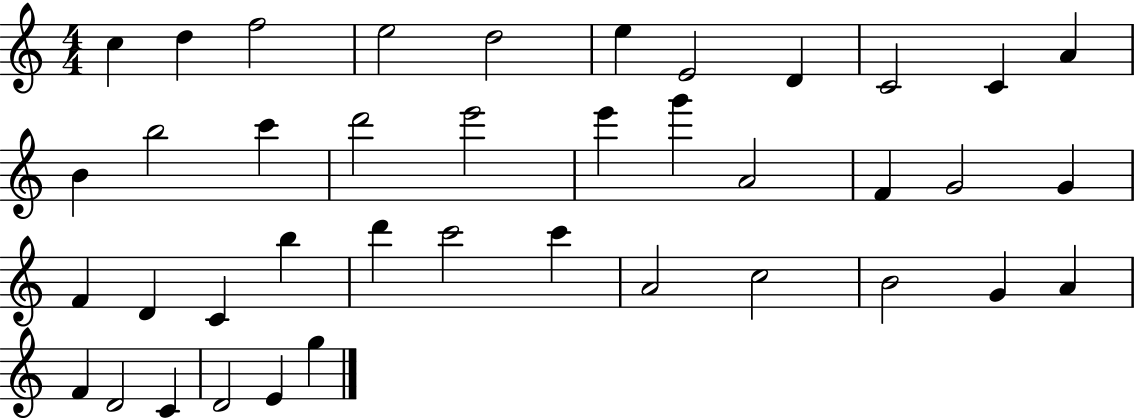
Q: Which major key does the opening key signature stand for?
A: C major